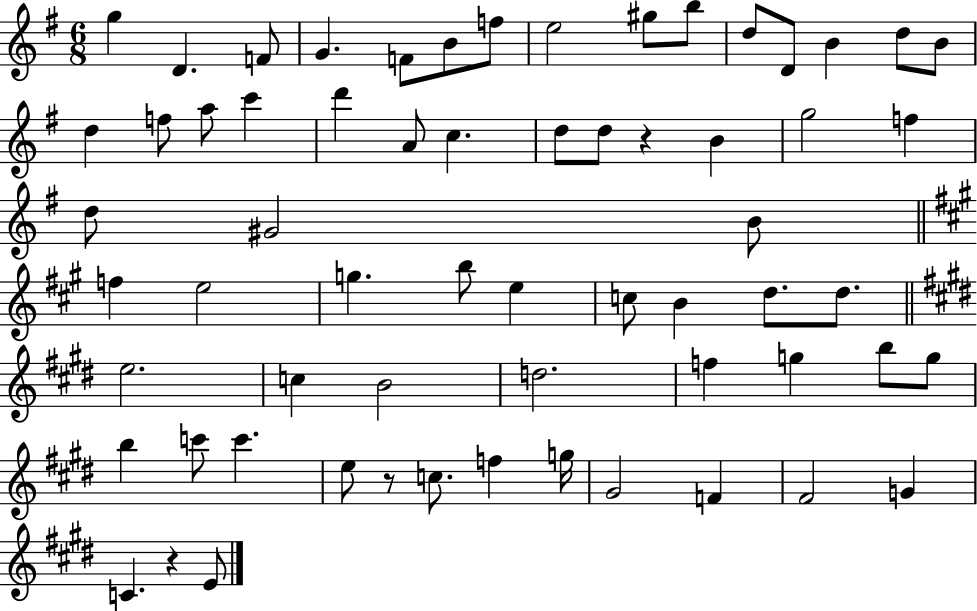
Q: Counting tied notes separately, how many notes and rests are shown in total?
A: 63